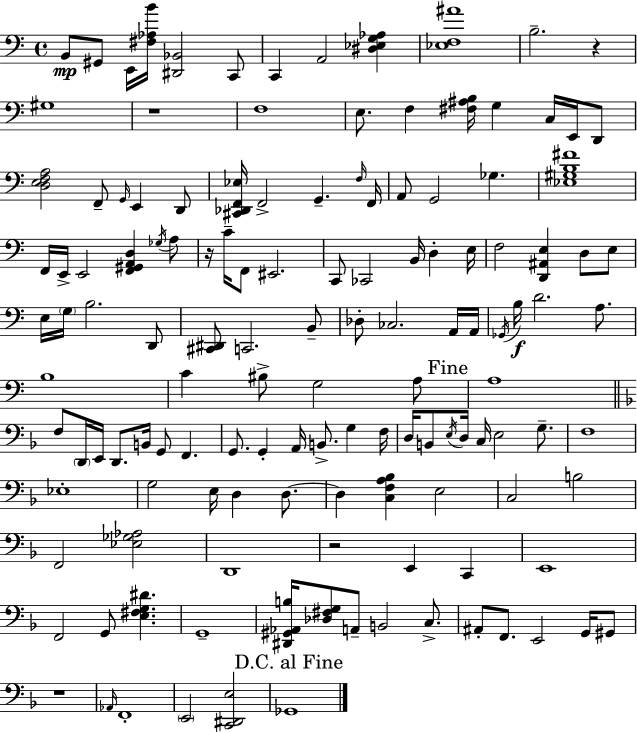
B2/e G#2/e E2/s [F#3,Ab3,B4]/s [D#2,Bb2]/h C2/e C2/q A2/h [D#3,Eb3,G3,Ab3]/q [Eb3,F3,A#4]/w B3/h. R/q G#3/w R/w F3/w E3/e. F3/q [F#3,A#3,B3]/s G3/q C3/s E2/s D2/e [D3,E3,F3,A3]/h F2/e {G2/s} E2/q D2/e [C#2,Db2,F2,Eb3]/s F2/h G2/q. {F3/s} F2/s A2/e G2/h Gb3/q. [Eb3,G#3,B3,F#4]/w F2/s E2/s E2/h [F2,G#2,A2,D3]/q {Gb3/s} A3/e R/s C4/s F2/e E#2/h. C2/e Cb2/h B2/s D3/q E3/s F3/h [D2,A#2,E3]/q D3/e E3/e E3/s G3/s B3/h. D2/e [C#2,D#2]/e C2/h. B2/e Db3/e Cb3/h. A2/s A2/s {Gb2/s} B3/s D4/h. A3/e. B3/w C4/q B#3/e G3/h A3/e A3/w F3/e D2/s E2/s D2/e. B2/s G2/e F2/q. G2/e. G2/q A2/s B2/e. G3/q F3/s D3/s B2/e {E3/s} D3/s C3/s E3/h G3/e. F3/w Eb3/w G3/h E3/s D3/q D3/e. D3/q [C3,F3,A3,Bb3]/q E3/h C3/h B3/h F2/h [Eb3,Gb3,Ab3]/h D2/w R/h E2/q C2/q E2/w F2/h G2/e [E3,F#3,G3,D#4]/q. G2/w [D#2,G#2,Ab2,B3]/s [Db3,F#3,G3]/e A2/e B2/h C3/e. A#2/e F2/e. E2/h G2/s G#2/e R/w {Ab2/s} F2/w E2/h [C2,D#2,E3]/h Gb2/w